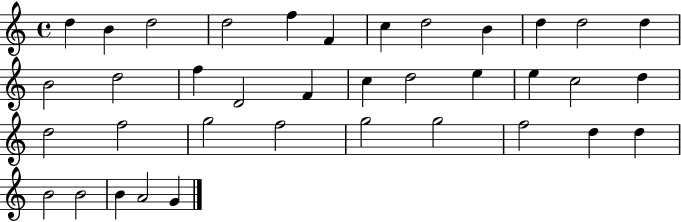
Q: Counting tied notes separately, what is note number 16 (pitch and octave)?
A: D4